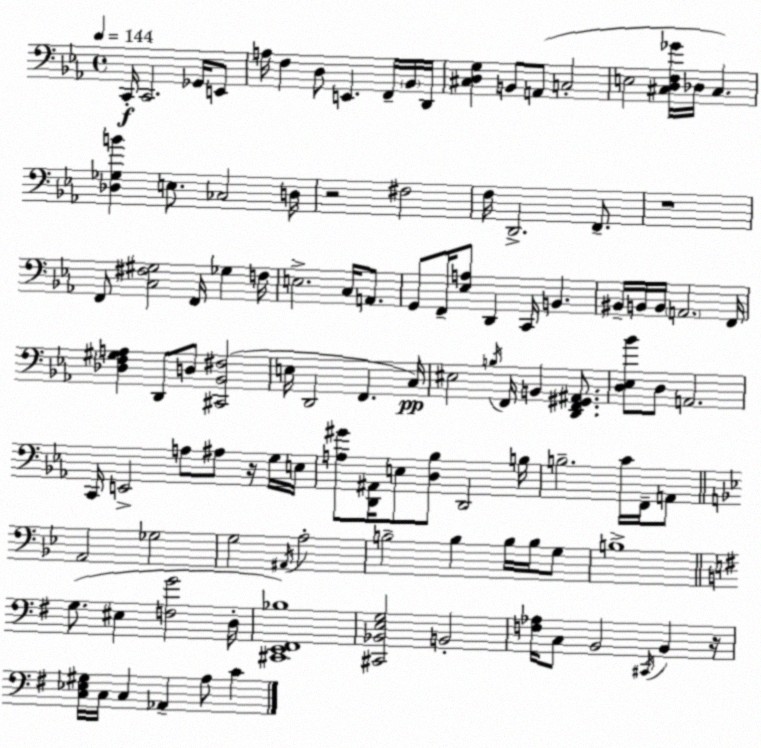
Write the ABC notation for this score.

X:1
T:
M:C
L:1/8
Q:1/4=144
K:Eb clef=bass
!f!.C,,/2 C,,6 _G,,/2 =E,, | =A,/2 F,2 D, =E,,3 !tenuto!F,,/2 B,,/2 D,,/2 | [^C,D,G,]2 =B,, (=A,, .=C,4 | =E,4 [^C,D,F,_G]/2 _D,/2 ^C,3) |
[_D,_G,=B]2 =E,3/2 _C,4 =D,/2 | z4 ^F,4 | F,/2 !accent!D,,6 !tenuto!F,,3/2 | z8 |
F,, [C,^F,^G,]4 =F,,/2 _G,2 =F,/2 | !accent!=E,6 C,/2 =A,,3/2 | G,, !tenuto!F,,/2 [E,=A,] D,,2 C,,/2 =B,,3 | !tenuto!^B,,/2 =B,,/2 =B,,/2 =A,,6 F,,/2 |
[_D,F,^G,=A,]2 =D,, =D, ([^C,,B,,^F,]4 | =E,/2 D,,4 F,,3 !pp!C,/2) | ^E,4 {/=B,/2} F,,/2 =B,,2 [D,,F,,^G,,^A,,]3/2 | [D,E,B] D, =A,,6 |
C,,/2 !accent!=E,,4 =A, ^A, z/2 G,/2 =E,/2 | [=A,^G] [D,,^A,,]/2 =E, [D,B,] D,,4 =B,/2 | !tenuto!=B,6 C/2 !tenuto!F,,/2 =A,, ||
K:Bb clef=bass
A,,4 _G,4 | G,4 {/^A,,/2} .=A,4 | !tenuto!=B,4 =B,2 =B,/2 =B,/2 G, | !accent!=B,8 ||
K:G clef=bass
(G,3/2 ^E,2 [=F,G]4 .D,/2 | [^C,,E,,F,,_B,]8) | [^C,,_B,,E,G,]4 .=B,,4 | [=F,_A,]/2 C, B,,4 {/^C,,/2} B,,2 z/2 |
[C,_E,^G,]/2 C,/2 C,2 !tenuto!_A,,2 =A, C2 |]